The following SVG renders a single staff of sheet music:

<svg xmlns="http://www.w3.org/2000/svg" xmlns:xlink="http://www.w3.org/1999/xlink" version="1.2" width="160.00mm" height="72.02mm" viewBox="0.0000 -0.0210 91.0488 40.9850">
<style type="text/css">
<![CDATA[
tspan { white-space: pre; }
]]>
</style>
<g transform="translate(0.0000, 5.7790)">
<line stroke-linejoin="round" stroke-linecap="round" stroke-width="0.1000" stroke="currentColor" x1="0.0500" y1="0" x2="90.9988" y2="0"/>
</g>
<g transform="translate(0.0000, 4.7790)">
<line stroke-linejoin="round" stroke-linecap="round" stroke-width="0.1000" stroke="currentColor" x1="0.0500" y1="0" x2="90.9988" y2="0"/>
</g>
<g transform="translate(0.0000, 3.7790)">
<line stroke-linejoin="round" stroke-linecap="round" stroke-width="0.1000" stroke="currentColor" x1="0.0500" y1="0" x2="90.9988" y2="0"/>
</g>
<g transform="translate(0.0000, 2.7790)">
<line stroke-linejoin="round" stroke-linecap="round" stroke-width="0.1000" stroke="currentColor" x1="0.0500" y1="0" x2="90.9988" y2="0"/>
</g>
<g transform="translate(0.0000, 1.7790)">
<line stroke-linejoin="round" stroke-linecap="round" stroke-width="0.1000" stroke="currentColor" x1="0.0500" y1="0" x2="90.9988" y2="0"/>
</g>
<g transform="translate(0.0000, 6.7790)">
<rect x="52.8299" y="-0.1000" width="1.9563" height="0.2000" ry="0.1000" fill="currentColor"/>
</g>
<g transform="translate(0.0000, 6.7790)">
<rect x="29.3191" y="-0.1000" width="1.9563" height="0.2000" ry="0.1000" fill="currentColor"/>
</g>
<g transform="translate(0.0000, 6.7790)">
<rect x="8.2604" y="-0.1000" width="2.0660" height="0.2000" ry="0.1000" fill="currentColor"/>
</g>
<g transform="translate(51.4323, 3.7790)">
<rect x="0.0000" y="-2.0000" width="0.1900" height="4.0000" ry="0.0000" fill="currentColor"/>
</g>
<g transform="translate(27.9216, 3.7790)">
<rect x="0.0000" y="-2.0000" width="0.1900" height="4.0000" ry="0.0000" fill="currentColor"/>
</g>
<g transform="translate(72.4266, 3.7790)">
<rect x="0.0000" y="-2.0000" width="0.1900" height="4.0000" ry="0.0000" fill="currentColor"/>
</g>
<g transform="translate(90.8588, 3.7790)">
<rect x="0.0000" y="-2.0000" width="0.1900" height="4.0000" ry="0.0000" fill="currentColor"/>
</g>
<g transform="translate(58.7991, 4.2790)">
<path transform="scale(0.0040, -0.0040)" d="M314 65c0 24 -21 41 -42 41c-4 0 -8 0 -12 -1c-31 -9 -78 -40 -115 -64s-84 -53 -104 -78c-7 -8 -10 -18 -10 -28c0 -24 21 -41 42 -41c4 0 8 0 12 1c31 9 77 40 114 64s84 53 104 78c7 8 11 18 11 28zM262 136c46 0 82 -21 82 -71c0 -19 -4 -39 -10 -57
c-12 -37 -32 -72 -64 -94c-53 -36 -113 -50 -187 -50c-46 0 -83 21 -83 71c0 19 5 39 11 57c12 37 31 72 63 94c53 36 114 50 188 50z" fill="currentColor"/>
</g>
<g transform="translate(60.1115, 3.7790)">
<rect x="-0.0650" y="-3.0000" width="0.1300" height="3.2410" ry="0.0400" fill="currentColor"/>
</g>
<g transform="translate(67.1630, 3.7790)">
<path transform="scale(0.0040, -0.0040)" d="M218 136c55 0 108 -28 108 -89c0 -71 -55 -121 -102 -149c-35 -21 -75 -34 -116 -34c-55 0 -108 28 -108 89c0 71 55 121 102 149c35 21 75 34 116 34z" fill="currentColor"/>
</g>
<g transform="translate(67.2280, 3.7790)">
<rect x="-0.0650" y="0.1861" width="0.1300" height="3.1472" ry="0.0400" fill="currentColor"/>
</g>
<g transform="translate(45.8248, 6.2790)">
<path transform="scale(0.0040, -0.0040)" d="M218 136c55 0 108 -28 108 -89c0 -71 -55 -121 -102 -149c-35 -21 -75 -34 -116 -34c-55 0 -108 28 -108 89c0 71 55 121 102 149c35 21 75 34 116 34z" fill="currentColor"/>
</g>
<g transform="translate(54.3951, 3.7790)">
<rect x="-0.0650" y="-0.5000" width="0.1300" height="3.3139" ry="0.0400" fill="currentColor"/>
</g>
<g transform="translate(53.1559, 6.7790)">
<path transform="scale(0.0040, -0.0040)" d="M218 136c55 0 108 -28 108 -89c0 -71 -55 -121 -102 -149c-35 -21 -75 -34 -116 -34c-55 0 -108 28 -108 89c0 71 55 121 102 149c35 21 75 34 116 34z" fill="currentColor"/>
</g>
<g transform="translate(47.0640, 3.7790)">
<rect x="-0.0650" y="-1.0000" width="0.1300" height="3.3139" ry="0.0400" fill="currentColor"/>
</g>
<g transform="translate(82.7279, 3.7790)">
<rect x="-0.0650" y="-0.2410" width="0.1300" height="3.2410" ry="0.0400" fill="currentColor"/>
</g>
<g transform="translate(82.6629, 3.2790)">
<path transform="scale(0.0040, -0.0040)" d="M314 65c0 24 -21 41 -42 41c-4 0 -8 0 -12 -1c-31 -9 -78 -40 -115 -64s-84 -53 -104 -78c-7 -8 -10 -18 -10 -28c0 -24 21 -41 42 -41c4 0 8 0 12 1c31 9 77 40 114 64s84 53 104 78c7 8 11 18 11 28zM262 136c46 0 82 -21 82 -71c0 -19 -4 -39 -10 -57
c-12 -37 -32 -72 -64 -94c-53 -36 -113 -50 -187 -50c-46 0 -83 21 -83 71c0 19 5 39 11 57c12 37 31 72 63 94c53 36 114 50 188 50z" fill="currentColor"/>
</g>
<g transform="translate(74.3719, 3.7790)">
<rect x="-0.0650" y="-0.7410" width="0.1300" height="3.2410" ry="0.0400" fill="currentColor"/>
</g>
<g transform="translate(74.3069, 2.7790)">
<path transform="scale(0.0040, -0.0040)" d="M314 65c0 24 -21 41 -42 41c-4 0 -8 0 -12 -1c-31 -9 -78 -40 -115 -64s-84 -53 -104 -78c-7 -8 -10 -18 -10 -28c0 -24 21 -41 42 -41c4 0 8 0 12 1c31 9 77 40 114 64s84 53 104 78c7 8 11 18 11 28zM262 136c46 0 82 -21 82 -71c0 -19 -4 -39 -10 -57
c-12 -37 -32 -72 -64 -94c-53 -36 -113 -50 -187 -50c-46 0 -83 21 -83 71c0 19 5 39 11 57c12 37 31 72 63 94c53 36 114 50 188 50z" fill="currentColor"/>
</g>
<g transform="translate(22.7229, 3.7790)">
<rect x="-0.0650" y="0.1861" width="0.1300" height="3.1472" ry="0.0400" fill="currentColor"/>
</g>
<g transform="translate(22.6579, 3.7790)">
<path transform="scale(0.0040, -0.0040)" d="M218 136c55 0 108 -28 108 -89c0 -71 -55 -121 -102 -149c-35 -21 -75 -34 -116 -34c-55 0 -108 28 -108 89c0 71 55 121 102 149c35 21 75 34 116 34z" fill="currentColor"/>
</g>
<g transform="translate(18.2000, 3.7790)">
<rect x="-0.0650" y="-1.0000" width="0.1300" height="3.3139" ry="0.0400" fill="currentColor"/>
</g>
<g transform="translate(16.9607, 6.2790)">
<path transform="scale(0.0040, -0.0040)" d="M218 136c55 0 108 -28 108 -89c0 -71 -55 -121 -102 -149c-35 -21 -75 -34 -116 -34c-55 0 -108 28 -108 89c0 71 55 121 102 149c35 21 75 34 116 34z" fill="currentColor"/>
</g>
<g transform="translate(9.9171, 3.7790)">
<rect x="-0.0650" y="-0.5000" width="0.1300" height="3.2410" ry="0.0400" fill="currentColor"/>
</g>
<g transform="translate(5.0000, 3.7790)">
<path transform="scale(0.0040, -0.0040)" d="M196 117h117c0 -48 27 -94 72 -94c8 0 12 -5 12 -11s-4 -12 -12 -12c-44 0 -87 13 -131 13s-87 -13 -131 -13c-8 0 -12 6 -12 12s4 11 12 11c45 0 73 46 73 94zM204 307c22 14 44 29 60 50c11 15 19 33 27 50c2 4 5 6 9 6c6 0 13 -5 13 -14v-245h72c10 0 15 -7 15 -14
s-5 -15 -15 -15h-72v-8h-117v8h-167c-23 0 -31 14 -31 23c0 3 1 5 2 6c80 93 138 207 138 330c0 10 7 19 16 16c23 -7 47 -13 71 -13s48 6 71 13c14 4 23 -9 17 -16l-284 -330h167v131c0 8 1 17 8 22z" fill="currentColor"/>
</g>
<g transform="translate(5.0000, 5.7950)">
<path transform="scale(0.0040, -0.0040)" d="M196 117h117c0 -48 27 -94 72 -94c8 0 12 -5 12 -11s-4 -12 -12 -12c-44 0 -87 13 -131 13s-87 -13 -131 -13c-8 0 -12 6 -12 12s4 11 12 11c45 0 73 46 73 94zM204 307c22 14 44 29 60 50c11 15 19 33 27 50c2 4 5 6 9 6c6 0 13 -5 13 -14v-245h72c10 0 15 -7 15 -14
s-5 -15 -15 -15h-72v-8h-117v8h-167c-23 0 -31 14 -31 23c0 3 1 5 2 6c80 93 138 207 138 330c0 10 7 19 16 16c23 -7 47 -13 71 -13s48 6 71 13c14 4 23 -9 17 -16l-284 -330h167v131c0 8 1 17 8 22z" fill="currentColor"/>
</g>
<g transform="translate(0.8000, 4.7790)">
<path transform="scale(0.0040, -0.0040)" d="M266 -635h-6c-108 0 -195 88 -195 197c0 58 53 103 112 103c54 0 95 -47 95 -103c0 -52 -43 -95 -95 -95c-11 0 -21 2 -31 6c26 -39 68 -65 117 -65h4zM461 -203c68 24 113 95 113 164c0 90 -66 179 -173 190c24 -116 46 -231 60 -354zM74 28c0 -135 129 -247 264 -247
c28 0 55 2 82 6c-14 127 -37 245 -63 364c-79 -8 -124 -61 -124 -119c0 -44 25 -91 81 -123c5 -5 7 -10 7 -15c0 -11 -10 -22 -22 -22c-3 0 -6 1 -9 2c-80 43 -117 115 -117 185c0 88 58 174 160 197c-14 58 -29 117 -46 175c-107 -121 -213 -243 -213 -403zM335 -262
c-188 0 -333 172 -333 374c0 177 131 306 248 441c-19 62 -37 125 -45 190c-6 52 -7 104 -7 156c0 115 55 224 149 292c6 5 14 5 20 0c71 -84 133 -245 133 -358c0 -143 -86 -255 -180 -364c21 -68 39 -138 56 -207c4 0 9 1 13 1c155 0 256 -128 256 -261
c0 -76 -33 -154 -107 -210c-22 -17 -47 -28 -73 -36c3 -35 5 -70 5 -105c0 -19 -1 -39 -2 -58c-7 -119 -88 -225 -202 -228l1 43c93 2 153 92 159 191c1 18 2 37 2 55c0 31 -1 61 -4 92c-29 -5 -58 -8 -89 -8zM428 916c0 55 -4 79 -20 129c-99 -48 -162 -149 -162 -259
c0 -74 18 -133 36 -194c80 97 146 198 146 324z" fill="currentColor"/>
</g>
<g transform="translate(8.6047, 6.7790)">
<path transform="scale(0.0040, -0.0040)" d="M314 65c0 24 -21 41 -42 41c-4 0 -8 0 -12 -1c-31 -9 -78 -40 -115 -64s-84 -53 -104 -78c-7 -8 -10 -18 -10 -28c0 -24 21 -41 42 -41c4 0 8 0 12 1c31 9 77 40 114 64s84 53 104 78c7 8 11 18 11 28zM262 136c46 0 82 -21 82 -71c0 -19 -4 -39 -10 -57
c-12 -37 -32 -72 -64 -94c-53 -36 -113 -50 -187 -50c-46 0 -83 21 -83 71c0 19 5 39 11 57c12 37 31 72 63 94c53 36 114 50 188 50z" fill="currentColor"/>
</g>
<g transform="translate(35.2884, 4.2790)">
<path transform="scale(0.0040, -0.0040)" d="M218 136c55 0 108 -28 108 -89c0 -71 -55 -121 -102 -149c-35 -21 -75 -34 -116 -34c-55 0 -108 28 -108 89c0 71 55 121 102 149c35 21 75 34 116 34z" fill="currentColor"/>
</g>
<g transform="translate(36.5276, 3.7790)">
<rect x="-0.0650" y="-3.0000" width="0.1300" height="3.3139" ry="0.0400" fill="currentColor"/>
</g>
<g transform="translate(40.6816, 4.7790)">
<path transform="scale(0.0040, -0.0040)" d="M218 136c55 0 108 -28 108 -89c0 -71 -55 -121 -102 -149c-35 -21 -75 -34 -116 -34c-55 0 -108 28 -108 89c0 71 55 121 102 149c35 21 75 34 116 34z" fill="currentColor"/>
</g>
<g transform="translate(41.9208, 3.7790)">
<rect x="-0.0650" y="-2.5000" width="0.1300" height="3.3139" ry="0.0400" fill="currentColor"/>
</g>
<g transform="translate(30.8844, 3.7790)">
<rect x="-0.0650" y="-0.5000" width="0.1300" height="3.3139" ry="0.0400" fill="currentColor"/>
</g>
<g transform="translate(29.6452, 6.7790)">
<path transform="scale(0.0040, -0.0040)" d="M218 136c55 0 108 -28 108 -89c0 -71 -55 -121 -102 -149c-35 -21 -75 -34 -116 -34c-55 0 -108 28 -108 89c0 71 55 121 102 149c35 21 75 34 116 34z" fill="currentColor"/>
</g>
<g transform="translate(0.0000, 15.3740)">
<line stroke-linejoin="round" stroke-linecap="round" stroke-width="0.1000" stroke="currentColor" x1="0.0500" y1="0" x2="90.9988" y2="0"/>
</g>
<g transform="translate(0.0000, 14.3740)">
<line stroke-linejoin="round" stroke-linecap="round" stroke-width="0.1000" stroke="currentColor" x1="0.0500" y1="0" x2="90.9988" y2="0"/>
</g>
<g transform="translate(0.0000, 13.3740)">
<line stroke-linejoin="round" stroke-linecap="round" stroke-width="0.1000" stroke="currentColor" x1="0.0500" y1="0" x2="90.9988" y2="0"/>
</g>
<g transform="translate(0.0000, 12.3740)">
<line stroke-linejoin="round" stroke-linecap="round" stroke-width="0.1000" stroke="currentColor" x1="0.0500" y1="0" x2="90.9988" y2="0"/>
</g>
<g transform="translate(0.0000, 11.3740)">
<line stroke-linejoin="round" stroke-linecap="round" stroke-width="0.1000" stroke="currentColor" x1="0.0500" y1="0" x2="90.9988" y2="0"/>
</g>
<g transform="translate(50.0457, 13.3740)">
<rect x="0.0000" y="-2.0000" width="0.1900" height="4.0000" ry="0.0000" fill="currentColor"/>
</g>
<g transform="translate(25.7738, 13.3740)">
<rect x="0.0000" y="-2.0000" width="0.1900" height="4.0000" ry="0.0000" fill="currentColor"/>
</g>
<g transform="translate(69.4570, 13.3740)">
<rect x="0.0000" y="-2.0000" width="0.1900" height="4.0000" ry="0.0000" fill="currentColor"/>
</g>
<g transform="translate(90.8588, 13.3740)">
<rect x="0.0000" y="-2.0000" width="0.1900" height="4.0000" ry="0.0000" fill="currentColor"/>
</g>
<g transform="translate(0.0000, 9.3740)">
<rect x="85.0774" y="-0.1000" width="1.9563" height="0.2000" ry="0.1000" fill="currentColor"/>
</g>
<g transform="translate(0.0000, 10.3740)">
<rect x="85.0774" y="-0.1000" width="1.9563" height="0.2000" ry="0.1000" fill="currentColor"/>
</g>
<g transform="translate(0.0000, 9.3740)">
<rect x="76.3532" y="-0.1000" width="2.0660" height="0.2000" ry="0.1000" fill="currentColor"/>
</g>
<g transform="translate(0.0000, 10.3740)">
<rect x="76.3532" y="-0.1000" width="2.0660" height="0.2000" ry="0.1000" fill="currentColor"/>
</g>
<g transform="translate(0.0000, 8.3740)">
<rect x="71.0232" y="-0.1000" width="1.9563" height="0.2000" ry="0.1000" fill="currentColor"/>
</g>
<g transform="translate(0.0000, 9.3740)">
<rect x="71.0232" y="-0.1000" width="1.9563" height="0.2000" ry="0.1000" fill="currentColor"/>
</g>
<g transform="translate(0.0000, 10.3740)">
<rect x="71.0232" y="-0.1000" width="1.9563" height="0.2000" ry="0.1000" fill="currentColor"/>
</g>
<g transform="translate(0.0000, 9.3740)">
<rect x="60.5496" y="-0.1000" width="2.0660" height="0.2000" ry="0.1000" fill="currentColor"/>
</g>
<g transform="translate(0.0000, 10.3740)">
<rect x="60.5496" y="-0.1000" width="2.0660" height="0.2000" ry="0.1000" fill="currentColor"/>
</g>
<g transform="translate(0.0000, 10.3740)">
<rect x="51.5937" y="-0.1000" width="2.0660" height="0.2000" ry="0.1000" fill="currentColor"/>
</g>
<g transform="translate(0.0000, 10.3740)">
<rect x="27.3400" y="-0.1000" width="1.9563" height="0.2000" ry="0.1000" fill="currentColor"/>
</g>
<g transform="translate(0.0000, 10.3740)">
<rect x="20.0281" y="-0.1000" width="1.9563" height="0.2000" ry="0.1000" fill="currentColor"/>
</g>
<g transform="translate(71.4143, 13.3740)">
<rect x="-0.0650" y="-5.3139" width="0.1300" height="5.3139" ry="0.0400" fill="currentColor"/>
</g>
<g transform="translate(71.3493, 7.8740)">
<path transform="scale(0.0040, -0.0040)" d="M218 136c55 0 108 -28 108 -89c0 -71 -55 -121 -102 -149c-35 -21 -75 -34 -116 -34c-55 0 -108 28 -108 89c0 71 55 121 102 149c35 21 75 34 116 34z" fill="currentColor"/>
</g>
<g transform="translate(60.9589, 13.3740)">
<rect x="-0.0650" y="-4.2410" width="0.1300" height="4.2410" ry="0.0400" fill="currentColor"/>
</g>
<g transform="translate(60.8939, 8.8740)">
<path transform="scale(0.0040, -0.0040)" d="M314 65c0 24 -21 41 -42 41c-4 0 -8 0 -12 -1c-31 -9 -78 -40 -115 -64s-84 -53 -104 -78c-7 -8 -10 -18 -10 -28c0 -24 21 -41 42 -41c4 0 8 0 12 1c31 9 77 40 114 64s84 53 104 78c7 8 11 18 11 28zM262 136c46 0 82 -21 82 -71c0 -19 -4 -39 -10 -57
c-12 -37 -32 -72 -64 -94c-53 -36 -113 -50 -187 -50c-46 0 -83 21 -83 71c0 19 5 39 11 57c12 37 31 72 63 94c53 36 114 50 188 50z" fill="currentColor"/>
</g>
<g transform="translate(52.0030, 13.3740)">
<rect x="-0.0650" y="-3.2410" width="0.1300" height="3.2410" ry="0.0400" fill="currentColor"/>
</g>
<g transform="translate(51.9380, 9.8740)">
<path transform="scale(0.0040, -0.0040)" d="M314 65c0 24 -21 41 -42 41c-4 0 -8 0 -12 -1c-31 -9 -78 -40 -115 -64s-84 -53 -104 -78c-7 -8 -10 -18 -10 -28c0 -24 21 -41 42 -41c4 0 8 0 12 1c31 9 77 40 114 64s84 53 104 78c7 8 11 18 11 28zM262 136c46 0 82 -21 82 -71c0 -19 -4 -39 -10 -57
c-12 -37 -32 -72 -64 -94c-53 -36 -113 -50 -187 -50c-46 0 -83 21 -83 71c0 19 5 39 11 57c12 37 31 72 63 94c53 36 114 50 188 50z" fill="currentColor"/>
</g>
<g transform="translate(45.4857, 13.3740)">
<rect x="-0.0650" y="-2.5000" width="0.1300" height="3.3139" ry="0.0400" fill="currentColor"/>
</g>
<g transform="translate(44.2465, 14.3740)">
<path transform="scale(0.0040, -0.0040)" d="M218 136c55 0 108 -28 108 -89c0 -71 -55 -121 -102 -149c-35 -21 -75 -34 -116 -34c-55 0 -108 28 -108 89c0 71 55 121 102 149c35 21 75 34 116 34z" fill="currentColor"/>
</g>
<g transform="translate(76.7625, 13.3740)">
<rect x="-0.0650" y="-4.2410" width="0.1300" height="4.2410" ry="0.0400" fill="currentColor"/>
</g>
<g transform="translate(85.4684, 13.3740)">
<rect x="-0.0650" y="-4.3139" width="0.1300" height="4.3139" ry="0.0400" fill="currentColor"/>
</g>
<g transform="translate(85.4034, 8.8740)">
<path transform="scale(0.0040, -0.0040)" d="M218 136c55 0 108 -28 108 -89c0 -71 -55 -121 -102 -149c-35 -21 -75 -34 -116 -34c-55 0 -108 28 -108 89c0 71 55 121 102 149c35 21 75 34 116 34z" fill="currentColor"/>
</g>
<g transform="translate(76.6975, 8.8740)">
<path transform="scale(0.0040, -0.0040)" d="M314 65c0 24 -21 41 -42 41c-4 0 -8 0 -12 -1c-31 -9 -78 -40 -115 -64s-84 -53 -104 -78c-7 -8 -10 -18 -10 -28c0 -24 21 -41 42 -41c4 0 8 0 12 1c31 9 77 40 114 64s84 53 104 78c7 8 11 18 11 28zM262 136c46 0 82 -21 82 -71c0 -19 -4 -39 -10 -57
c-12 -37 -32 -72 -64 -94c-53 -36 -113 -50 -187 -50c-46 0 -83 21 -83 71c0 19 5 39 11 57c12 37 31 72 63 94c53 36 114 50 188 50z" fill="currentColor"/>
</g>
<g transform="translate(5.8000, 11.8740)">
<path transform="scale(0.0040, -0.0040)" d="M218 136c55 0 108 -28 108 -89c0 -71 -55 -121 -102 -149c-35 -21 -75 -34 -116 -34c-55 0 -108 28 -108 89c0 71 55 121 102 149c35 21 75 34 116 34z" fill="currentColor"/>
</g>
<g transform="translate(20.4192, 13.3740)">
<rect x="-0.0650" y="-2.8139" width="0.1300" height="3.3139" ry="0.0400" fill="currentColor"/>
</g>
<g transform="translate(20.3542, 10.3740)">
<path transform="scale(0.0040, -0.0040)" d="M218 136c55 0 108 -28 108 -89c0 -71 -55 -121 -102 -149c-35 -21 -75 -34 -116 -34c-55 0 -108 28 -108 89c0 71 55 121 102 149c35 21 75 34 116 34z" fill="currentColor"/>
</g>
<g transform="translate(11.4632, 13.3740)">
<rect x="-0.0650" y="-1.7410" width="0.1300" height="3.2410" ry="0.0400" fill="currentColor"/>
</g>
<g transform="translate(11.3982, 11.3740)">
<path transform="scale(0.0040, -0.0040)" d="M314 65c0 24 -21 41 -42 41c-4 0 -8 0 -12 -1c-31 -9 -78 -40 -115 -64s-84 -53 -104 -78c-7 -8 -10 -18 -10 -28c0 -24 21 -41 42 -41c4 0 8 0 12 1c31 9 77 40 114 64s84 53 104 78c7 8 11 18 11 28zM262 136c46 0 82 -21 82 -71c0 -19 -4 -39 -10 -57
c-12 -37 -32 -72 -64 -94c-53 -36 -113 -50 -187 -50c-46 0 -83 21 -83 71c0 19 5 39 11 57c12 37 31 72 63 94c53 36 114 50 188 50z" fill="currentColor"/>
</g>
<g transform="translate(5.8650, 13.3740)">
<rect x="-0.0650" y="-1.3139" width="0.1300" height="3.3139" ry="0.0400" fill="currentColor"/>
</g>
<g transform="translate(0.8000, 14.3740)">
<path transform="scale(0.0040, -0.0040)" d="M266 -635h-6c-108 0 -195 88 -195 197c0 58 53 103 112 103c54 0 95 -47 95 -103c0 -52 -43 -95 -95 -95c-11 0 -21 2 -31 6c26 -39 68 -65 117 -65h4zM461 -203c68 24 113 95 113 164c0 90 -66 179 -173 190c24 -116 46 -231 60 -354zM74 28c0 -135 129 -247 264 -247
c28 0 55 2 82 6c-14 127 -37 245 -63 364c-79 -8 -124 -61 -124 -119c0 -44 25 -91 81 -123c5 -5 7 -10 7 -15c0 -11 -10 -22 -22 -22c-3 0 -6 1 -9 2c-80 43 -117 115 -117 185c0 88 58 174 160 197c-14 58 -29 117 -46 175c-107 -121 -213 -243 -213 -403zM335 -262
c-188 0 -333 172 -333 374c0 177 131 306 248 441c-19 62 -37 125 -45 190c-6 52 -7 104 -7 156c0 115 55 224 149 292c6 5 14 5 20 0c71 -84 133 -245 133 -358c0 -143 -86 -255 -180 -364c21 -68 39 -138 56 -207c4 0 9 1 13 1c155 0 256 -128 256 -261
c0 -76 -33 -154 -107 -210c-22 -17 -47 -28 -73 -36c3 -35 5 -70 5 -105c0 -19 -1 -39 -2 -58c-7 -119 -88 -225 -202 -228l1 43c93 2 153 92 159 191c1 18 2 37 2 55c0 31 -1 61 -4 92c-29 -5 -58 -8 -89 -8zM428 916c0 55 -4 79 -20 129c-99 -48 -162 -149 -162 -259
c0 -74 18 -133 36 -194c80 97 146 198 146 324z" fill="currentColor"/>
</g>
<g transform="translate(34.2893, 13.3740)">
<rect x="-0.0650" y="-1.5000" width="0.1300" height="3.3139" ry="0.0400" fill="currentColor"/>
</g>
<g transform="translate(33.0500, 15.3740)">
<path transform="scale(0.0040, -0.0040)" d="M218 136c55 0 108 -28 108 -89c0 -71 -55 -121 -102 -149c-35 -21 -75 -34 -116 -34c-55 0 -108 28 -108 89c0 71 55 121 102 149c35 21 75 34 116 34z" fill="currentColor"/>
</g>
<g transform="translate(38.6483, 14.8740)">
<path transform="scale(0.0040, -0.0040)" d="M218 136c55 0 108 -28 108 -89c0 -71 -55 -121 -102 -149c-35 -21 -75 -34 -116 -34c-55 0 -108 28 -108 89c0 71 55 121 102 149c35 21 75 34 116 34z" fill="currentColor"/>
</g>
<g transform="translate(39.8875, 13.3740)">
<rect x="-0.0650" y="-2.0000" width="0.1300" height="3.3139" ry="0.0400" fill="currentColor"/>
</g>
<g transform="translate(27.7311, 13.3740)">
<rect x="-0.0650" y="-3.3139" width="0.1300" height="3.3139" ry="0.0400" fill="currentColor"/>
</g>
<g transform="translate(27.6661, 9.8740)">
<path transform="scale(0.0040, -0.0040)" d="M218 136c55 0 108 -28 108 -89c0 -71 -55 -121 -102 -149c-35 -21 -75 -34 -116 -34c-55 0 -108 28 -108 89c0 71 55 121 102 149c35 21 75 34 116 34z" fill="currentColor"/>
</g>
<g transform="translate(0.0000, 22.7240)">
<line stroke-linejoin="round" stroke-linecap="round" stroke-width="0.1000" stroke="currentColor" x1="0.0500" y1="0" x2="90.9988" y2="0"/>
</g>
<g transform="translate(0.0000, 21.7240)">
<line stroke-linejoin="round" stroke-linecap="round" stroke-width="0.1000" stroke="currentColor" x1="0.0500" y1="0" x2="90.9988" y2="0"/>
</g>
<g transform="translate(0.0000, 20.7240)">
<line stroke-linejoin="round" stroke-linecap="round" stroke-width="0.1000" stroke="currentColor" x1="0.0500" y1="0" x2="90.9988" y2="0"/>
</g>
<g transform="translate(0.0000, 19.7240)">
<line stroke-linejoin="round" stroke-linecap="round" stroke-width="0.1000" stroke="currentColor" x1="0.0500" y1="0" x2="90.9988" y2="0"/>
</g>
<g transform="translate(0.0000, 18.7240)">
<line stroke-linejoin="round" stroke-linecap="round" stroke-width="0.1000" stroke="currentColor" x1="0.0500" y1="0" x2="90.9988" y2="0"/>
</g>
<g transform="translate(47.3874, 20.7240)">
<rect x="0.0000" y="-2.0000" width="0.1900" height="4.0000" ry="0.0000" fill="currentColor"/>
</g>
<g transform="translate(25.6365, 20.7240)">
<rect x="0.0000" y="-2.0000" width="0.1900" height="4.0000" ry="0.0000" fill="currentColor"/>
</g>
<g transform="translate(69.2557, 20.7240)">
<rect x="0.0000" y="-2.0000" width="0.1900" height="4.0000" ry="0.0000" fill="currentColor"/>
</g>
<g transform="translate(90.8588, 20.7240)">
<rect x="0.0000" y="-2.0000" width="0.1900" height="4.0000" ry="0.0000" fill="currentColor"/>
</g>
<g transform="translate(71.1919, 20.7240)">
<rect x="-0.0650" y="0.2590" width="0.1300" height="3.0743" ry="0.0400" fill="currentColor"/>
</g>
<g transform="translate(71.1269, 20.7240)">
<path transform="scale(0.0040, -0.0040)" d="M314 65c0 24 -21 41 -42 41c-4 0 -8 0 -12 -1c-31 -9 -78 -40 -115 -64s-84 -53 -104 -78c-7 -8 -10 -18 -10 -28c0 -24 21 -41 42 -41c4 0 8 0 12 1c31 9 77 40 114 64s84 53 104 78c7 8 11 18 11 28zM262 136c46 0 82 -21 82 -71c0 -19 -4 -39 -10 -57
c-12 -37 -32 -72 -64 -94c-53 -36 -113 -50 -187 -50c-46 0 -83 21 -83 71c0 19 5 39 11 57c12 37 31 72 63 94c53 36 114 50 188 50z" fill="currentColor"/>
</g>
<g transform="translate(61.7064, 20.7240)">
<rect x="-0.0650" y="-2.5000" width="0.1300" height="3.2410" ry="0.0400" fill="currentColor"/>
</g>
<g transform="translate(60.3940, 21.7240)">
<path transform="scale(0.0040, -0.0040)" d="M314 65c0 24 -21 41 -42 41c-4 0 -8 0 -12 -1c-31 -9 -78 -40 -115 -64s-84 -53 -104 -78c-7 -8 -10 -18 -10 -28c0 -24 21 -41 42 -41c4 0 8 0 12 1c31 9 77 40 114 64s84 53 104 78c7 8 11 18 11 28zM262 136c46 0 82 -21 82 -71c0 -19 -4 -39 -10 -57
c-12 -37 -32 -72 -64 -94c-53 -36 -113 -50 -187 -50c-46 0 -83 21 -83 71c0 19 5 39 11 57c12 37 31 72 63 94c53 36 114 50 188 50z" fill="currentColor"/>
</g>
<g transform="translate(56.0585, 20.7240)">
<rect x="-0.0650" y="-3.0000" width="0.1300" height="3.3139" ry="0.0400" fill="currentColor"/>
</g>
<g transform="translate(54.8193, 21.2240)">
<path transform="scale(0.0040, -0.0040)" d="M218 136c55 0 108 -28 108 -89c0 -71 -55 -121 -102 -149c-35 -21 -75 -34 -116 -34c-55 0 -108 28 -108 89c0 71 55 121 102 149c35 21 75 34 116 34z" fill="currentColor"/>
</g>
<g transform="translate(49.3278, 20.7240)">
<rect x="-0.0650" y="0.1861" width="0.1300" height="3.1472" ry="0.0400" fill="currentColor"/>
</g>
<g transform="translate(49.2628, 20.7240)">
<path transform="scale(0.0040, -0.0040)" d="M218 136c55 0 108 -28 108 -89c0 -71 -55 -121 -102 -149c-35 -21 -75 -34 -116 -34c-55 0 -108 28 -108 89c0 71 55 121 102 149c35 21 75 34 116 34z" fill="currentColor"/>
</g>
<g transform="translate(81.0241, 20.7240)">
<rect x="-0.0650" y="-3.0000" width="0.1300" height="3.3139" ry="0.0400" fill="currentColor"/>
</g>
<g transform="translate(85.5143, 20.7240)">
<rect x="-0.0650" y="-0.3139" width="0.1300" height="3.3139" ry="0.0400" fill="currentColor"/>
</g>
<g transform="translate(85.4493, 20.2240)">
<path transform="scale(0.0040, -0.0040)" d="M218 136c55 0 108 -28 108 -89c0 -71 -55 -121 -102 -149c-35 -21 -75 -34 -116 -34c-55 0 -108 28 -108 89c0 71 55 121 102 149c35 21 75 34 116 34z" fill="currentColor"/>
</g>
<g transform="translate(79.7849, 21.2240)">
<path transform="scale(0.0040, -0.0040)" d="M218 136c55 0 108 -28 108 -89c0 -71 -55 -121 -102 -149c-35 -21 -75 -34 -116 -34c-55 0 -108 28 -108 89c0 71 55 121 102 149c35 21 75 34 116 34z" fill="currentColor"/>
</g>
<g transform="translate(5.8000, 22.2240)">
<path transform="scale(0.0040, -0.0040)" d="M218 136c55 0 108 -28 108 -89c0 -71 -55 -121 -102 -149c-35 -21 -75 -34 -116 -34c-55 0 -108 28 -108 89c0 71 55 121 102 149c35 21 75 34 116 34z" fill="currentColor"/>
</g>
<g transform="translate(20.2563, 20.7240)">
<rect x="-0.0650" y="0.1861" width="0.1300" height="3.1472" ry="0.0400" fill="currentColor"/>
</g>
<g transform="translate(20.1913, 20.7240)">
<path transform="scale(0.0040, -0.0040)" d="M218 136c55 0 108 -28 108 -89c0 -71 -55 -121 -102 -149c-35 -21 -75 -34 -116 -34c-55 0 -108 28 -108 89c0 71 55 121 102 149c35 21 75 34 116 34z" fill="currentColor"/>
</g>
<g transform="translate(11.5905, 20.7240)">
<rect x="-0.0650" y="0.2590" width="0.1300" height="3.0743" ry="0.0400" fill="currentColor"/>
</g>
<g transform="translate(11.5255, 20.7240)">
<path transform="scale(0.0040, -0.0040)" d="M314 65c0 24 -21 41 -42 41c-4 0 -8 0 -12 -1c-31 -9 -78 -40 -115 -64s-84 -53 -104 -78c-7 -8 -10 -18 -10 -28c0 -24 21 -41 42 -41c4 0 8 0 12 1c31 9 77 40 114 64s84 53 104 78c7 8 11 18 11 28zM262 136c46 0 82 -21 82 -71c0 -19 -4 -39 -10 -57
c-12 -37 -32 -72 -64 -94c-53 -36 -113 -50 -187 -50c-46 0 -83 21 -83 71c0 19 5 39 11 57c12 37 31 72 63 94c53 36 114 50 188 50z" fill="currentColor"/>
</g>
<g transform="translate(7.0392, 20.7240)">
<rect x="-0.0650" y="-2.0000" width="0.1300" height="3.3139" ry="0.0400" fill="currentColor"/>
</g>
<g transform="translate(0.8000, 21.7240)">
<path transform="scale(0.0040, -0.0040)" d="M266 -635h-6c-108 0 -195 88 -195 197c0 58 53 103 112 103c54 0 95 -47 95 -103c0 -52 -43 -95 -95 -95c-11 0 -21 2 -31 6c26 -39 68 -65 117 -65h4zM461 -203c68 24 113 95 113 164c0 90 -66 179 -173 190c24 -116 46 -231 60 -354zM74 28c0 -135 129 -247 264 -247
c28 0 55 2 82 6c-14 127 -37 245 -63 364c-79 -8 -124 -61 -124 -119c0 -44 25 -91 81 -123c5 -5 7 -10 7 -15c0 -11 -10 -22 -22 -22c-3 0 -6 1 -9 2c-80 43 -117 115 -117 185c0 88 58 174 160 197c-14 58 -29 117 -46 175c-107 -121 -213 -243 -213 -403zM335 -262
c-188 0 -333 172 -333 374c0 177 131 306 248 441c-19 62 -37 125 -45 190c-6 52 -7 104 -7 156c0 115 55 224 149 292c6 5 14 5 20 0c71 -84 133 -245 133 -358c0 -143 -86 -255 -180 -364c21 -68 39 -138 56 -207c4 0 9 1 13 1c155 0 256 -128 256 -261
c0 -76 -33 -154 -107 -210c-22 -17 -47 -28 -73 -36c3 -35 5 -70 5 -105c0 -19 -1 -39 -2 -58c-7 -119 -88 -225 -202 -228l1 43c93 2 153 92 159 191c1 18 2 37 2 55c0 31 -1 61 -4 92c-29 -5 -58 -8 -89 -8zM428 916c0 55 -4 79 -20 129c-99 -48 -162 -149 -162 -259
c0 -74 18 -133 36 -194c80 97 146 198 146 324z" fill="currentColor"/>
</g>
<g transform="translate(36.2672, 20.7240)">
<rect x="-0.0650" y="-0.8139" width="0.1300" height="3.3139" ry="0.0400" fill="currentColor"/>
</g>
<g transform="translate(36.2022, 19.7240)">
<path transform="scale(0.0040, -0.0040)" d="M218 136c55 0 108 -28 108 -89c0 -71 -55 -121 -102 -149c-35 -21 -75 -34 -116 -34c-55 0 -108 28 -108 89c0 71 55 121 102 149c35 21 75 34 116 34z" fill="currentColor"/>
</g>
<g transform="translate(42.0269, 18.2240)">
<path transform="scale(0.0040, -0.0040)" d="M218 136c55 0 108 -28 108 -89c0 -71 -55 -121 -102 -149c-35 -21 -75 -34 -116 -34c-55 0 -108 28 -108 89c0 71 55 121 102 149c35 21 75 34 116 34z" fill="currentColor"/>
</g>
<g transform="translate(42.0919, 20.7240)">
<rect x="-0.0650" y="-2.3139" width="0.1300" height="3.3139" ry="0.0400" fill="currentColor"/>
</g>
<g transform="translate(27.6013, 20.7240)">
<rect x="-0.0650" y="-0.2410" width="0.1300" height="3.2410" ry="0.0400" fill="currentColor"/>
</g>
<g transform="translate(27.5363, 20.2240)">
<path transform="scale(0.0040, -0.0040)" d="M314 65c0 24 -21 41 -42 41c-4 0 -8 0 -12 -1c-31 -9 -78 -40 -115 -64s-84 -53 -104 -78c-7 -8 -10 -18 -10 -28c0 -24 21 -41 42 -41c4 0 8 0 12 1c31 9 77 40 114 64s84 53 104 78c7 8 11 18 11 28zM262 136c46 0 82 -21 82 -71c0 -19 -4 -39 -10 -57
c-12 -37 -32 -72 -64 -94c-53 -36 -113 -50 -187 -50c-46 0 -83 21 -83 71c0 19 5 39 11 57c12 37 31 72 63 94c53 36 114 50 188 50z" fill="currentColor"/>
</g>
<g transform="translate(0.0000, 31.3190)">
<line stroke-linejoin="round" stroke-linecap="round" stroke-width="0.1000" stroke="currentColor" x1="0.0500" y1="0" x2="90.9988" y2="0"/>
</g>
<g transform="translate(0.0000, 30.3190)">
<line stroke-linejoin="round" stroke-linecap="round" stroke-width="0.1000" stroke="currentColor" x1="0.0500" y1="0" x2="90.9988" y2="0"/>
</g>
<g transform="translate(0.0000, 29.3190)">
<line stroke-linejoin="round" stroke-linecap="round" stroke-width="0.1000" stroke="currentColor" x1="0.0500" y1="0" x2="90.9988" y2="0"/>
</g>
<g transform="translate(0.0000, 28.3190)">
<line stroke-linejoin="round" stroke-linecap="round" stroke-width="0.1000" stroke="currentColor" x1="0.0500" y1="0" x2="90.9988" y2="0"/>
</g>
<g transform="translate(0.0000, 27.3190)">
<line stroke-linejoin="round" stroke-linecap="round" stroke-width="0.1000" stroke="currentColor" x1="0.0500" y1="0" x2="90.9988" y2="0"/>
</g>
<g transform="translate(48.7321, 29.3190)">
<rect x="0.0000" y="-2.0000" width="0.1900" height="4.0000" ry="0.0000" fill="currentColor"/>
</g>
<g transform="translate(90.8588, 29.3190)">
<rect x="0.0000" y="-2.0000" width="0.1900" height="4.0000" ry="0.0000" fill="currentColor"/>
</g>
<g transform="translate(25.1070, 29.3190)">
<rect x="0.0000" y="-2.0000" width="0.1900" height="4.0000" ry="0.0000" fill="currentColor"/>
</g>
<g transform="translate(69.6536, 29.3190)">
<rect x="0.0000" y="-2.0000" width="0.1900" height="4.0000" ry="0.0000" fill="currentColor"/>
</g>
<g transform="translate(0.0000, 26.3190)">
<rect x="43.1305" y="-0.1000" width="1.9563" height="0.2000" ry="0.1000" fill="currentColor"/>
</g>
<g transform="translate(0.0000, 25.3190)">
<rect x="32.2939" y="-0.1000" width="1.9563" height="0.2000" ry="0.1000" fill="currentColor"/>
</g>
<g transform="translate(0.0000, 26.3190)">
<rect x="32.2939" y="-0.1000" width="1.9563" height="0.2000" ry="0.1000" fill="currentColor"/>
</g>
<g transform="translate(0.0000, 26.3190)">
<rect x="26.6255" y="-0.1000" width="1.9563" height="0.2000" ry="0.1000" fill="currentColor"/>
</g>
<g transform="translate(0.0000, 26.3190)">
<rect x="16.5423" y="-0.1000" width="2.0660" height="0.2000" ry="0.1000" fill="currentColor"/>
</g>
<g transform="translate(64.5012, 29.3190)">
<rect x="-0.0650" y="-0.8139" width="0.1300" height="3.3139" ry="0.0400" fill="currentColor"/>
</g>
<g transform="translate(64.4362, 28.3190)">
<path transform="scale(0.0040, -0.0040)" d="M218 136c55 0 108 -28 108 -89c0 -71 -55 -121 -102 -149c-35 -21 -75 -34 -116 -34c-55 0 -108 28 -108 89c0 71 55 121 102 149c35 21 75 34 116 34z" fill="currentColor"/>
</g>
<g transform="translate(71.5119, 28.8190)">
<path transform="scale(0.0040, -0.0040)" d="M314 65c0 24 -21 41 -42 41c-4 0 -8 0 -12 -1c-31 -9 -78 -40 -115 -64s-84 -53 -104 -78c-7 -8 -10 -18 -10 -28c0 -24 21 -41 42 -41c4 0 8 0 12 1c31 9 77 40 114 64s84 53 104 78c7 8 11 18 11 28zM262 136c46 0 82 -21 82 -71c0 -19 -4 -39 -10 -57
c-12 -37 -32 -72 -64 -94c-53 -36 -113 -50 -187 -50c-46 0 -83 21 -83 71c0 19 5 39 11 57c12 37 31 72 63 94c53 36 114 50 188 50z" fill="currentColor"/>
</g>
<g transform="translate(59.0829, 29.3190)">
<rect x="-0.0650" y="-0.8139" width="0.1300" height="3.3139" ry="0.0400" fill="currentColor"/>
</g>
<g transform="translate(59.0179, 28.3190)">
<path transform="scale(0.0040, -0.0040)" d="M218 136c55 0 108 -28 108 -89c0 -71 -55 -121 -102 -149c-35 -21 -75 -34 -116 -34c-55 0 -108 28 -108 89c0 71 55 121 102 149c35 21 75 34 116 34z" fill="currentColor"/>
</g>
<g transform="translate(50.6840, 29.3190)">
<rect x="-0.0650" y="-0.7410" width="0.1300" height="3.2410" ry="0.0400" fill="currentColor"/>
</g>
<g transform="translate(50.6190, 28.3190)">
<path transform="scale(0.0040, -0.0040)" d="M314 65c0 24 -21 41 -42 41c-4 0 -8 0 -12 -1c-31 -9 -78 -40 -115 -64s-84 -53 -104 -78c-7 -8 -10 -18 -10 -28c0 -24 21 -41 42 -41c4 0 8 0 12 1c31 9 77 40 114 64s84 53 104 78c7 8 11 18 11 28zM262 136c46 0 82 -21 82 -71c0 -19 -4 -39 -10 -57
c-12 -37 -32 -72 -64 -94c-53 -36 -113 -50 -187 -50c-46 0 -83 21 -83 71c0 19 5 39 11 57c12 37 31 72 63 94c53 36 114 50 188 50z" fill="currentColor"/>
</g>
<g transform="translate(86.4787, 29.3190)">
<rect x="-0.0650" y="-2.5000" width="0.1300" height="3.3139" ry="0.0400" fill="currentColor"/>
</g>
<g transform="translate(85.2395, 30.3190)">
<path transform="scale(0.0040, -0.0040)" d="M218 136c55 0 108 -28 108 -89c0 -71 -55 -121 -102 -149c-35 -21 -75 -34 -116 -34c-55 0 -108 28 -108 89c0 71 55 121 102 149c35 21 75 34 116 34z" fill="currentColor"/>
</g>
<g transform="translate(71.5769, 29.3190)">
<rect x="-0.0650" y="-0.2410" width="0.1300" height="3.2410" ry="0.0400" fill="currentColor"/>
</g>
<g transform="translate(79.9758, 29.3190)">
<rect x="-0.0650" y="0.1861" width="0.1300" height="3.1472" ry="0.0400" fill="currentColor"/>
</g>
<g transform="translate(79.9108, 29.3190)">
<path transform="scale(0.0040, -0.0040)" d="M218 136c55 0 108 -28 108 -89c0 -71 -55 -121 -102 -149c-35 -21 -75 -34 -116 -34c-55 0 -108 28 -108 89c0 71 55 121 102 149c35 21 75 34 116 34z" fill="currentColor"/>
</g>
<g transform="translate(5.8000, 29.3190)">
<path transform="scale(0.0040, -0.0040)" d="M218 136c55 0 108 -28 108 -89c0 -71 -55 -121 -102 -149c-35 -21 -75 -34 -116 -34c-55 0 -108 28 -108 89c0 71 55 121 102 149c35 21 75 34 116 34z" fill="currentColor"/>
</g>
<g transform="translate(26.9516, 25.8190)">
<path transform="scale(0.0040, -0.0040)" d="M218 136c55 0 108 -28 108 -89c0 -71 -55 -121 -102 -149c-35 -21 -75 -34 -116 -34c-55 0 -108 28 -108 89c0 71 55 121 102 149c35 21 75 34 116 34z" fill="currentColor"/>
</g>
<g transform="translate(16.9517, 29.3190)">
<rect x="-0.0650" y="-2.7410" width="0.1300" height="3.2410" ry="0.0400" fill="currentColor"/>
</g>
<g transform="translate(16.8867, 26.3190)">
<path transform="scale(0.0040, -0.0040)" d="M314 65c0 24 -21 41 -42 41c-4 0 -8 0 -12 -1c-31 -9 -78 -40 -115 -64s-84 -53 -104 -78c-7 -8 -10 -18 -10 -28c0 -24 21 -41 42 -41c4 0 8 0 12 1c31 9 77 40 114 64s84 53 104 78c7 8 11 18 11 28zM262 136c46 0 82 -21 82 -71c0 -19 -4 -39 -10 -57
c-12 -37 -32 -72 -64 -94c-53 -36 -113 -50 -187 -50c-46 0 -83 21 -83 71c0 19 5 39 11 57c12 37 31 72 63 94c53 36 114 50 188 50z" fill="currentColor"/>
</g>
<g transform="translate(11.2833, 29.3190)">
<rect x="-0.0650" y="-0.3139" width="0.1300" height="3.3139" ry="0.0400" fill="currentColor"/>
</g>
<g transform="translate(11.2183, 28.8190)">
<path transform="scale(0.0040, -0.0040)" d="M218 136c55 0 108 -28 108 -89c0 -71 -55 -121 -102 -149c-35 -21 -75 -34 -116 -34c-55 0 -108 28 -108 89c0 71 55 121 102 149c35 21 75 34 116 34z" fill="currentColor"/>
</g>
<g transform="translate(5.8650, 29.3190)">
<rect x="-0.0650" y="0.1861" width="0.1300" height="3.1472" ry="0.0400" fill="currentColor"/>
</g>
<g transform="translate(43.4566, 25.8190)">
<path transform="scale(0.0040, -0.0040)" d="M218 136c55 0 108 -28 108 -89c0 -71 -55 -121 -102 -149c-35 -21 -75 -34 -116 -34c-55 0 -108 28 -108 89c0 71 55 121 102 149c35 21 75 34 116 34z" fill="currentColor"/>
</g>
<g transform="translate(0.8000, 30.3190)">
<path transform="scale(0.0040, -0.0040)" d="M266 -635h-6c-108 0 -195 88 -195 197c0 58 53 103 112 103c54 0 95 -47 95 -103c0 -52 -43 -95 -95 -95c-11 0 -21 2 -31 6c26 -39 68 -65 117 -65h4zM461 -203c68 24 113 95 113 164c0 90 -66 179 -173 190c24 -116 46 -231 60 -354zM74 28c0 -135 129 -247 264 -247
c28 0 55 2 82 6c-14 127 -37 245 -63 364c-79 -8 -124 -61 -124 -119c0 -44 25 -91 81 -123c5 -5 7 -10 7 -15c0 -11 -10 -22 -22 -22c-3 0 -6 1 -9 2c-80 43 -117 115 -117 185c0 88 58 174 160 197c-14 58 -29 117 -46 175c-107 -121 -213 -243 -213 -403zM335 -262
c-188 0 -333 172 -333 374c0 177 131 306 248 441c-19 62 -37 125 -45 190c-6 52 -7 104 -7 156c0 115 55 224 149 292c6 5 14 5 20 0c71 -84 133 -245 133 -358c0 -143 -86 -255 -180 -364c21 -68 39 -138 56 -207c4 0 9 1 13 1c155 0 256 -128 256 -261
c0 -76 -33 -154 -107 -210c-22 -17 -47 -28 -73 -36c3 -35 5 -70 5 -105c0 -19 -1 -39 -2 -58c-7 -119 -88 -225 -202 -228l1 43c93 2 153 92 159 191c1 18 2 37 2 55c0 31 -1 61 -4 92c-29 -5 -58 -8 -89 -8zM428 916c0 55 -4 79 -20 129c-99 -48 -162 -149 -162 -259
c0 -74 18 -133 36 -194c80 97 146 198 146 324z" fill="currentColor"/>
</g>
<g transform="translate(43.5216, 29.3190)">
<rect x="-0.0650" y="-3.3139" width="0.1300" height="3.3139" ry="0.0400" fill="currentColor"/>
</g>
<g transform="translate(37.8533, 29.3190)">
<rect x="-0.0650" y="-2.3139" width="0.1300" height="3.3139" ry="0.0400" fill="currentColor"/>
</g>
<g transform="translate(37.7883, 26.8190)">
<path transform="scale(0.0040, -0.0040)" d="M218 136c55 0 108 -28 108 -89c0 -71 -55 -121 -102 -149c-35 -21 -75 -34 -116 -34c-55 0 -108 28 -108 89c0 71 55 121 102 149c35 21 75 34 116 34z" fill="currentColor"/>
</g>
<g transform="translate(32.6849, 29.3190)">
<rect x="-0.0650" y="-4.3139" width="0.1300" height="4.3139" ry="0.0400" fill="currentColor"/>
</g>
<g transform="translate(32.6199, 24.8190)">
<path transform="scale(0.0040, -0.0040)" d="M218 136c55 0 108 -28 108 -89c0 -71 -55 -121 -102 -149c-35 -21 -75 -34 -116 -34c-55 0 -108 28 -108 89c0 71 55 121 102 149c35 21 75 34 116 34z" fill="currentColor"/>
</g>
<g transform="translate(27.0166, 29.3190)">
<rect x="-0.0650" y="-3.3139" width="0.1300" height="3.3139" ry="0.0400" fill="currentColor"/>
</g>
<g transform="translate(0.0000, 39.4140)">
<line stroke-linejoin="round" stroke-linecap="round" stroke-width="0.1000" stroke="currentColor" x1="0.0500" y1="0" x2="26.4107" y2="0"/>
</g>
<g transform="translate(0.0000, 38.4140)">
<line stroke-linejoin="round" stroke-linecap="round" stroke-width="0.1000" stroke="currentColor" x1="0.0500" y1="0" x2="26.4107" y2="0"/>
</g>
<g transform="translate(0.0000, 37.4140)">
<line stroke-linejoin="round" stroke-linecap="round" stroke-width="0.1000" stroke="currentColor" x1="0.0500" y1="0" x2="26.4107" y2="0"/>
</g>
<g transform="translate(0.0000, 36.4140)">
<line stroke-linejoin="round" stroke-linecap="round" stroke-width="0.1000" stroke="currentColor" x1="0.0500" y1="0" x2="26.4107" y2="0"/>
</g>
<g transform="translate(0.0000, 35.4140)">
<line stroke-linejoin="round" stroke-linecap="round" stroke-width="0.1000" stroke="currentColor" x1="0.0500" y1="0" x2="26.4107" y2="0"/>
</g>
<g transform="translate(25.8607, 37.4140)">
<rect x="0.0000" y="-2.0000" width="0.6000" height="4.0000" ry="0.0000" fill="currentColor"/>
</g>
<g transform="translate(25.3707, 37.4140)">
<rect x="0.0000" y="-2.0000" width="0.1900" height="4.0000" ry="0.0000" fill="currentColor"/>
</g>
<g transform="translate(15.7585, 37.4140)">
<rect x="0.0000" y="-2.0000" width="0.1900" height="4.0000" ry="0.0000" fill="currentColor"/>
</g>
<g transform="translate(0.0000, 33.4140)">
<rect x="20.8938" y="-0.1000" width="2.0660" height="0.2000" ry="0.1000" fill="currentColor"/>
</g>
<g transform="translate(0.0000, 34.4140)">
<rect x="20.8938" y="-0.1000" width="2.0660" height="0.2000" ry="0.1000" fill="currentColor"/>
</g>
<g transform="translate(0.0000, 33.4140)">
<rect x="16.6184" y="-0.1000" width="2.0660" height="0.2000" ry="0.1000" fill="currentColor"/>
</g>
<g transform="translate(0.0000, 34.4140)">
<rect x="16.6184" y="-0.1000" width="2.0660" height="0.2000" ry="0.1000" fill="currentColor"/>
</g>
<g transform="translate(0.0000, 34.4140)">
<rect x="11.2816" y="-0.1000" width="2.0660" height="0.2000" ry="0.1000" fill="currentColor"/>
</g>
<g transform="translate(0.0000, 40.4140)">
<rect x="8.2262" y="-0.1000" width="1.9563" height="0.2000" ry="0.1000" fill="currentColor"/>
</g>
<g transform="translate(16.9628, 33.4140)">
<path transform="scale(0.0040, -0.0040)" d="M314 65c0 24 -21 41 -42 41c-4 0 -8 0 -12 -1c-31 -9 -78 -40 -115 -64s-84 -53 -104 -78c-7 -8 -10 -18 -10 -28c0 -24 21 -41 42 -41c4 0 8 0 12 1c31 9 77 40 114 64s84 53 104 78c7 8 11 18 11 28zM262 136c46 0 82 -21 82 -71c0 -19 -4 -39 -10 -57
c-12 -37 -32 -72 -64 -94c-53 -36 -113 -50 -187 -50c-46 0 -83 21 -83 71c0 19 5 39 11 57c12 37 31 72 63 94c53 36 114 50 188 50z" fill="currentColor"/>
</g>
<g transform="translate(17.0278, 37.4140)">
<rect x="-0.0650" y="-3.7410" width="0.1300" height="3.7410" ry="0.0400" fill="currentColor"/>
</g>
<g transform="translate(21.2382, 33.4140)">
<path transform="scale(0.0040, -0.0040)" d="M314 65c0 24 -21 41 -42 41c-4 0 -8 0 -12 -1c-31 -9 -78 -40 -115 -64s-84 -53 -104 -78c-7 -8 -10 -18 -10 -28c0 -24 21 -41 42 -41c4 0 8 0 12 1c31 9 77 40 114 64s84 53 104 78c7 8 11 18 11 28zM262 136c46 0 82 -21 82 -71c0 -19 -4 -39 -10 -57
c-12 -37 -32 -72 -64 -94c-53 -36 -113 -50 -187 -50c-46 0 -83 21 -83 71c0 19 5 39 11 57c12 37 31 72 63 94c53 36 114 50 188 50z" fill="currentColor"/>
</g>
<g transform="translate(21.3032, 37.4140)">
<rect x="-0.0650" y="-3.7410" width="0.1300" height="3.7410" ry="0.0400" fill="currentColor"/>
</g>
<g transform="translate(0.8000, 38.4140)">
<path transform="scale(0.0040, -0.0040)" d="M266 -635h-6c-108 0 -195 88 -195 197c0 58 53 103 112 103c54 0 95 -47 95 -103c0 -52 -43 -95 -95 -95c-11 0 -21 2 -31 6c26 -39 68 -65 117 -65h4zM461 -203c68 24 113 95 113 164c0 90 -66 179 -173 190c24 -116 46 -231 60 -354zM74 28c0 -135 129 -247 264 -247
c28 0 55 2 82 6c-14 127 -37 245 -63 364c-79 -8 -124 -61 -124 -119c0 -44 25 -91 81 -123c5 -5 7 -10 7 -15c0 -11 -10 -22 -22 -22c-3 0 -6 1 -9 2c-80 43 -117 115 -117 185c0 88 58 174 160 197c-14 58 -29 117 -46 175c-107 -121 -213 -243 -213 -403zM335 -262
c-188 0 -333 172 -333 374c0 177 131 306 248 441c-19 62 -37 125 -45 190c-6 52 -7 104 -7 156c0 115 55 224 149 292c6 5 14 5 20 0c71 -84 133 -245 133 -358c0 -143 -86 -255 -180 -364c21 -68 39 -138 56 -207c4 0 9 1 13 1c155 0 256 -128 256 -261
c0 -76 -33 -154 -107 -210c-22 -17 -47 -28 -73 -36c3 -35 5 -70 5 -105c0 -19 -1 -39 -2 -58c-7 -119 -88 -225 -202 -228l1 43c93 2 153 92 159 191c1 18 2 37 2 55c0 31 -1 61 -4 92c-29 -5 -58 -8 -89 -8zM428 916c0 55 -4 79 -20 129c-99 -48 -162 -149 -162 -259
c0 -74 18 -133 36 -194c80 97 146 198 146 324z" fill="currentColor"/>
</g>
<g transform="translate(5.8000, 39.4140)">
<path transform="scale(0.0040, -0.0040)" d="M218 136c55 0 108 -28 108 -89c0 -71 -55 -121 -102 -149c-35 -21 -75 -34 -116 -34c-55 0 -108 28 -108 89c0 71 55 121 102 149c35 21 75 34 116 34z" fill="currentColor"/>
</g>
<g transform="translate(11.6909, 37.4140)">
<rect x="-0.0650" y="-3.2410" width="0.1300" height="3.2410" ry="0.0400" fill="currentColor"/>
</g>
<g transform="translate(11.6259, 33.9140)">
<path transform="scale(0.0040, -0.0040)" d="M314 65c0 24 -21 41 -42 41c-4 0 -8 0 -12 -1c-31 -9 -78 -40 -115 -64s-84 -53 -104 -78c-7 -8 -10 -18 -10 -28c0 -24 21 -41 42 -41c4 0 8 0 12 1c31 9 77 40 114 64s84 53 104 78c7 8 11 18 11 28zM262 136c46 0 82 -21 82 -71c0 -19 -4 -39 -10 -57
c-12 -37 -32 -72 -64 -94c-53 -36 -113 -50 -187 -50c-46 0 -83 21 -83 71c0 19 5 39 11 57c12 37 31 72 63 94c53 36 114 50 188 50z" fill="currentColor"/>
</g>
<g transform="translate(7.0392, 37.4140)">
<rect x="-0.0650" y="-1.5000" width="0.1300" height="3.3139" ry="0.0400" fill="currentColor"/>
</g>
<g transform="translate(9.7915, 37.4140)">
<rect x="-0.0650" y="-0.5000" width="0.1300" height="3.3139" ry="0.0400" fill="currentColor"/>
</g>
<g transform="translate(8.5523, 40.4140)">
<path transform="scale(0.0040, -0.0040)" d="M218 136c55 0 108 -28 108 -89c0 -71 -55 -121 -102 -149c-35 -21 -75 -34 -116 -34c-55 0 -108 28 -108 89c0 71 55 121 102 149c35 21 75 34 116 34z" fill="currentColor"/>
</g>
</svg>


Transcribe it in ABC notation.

X:1
T:
M:4/4
L:1/8
K:C
C4 D2 B2 | C2 A2 G2 D2 | C2 A4 B2 | d4 c4 |
e2 f4 a2 | b2 E2 F2 G2 | b4 d'4 | f'2 d'4 d'2 |
F2 B4 B2 | c4 d2 g2 | B2 A2 G4 | B4 A2 c2 |
B2 c2 a4 | b2 d'2 g2 b2 | d4 d2 d2 | c4 B2 G2 |
E2 C2 b4 | c'4 c'4 |]